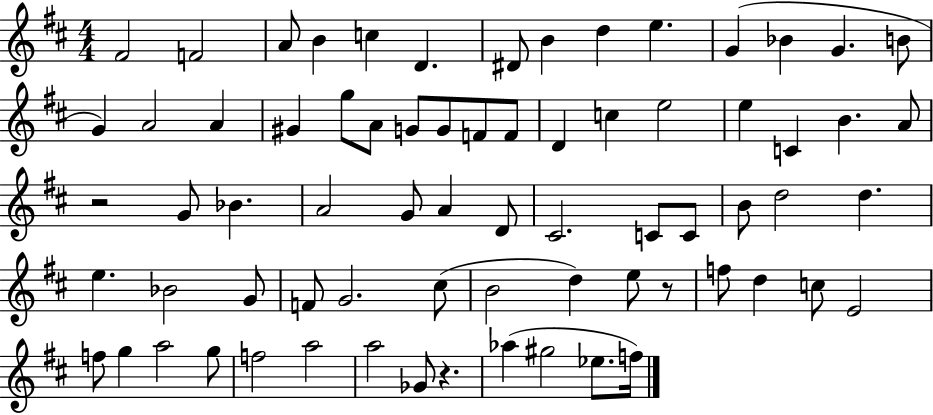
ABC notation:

X:1
T:
M:4/4
L:1/8
K:D
F4 =F4 | A B2 =c2 D3 | ^D B2 =d2 e3 | (G2 _B2 G3 =B |
G2) A4 A2 | ^G2 =g A =G =G =F =F | D2 =c2 e4 | e2 =C2 B3 A |
z4 G _B3 | A4 G A2 D | C6 =C =C | B d4 d3 |
e3 _B4 G | =F G6 (c | B4 d2) e z | =f d2 =c E4 |
=f g2 a4 g | =f4 a4 | a4 _G z3 | (_a2 ^g4 _e3/2 =f/2) |]